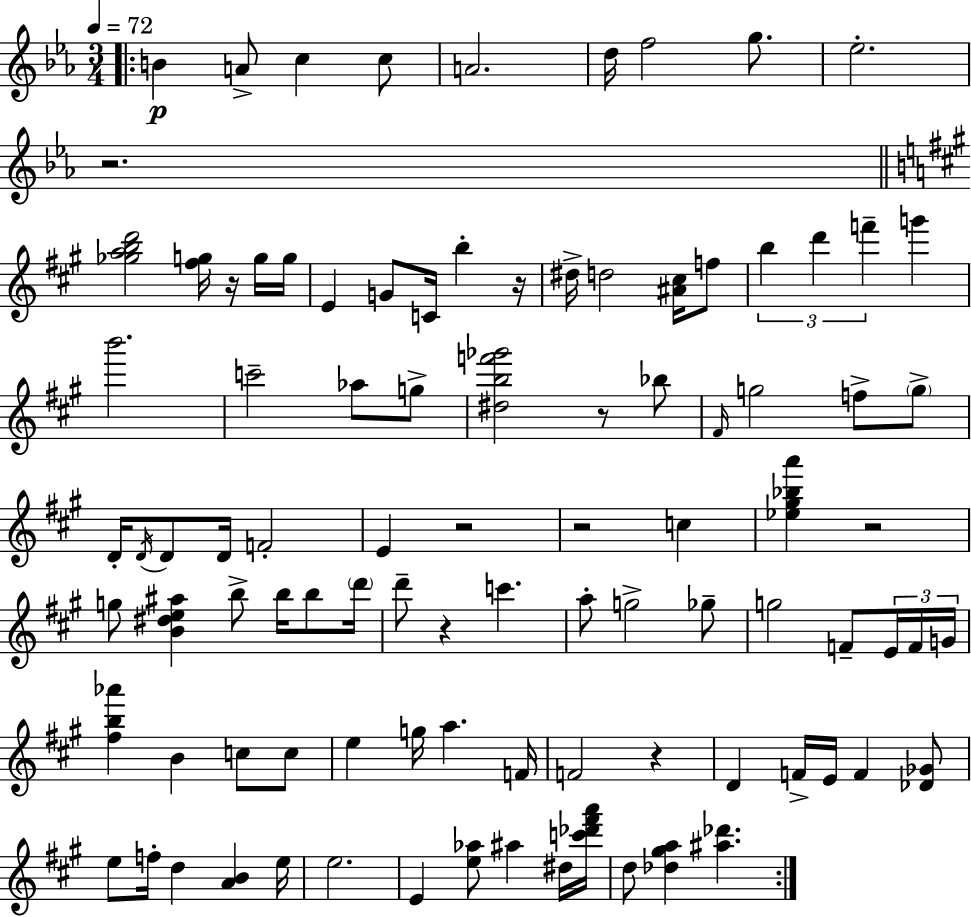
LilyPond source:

{
  \clef treble
  \numericTimeSignature
  \time 3/4
  \key c \minor
  \tempo 4 = 72
  \repeat volta 2 { \bar ".|:" b'4\p a'8-> c''4 c''8 | a'2. | d''16 f''2 g''8. | ees''2.-. | \break r2. | \bar "||" \break \key a \major <ges'' a'' b'' d'''>2 <fis'' g''>16 r16 g''16 g''16 | e'4 g'8 c'16 b''4-. r16 | dis''16-> d''2 <ais' cis''>16 f''8 | \tuplet 3/2 { b''4 d'''4 f'''4-- } g'''4 | \break b'''2. | c'''2-- aes''8 g''8-> | <dis'' b'' f''' ges'''>2 r8 bes''8 | \grace { fis'16 } g''2 f''8-> \parenthesize g''8-> | \break d'16-. \acciaccatura { d'16 } d'8 d'16 f'2-. | e'4 r2 | r2 c''4 | <ees'' gis'' bes'' a'''>4 r2 | \break g''8 <b' dis'' e'' ais''>4 b''8-> b''16 b''8 \parenthesize d'''16 | d'''8-- r4 c'''4. | a''8-. g''2-> ges''8-- | g''2 f'8-- \tuplet 3/2 { e'16 f'16 g'16 } | \break <fis'' b'' aes'''>4 b'4 c''8 c''8 | e''4 g''16 a''4. f'16 | f'2 r4 | d'4 f'16-> e'16 f'4 <des' ges'>8 | \break e''8 f''16-. d''4 <a' b'>4 e''16 | e''2. | e'4 <e'' aes''>8 ais''4 dis''16 <c''' des''' fis''' a'''>16 | d''8 <des'' gis'' a''>4 <ais'' des'''>4. | \break }
}